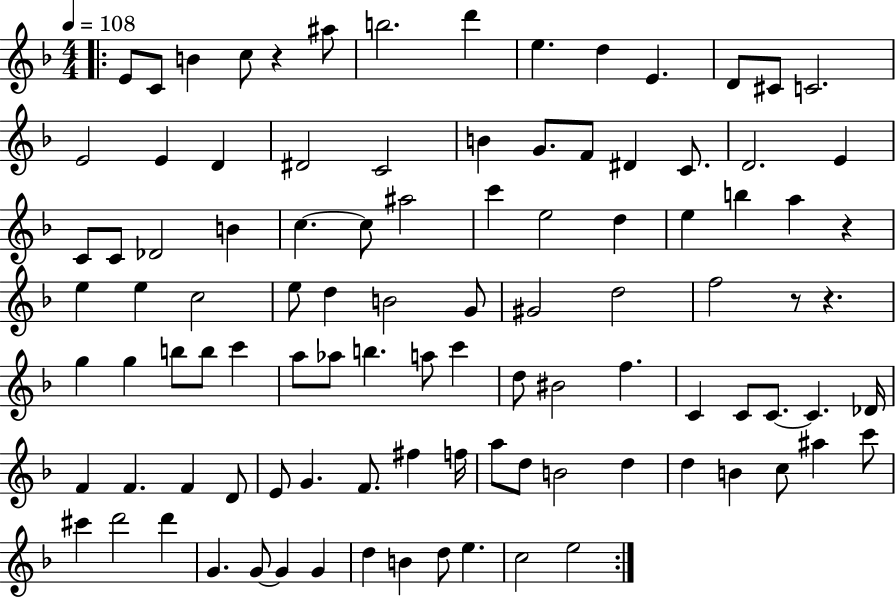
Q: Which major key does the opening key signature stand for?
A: F major